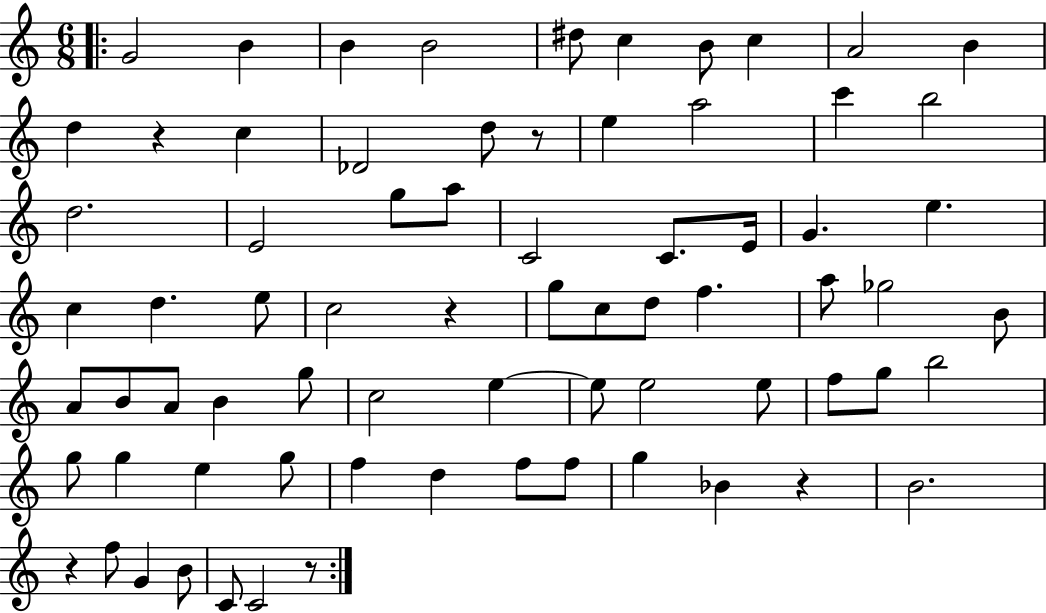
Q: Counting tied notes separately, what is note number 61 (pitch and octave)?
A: Bb4